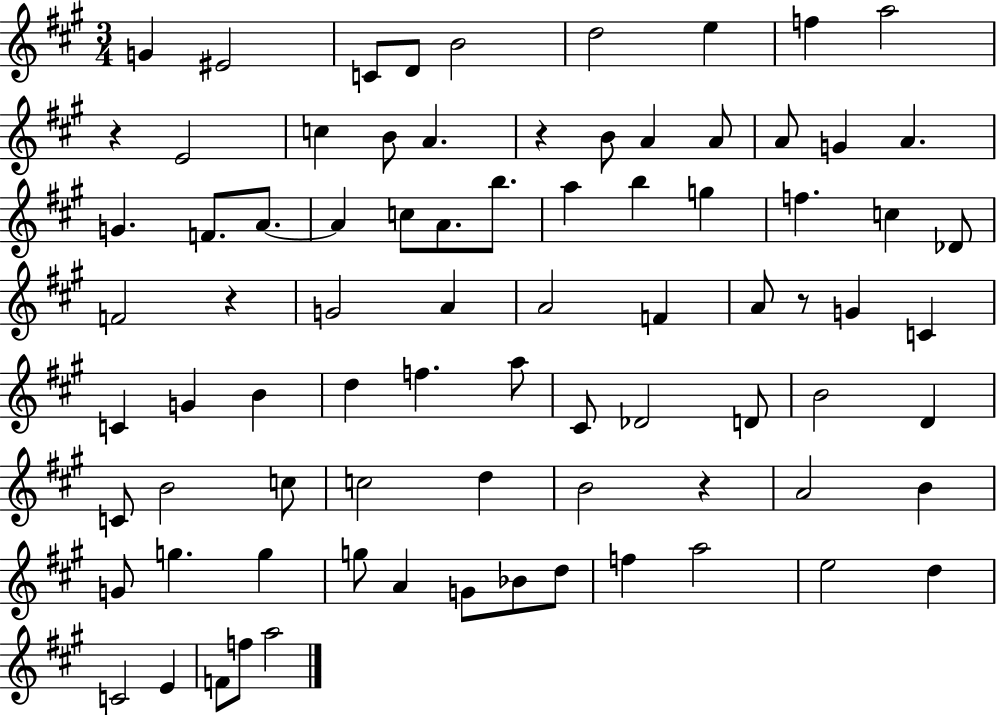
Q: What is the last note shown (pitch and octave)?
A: A5